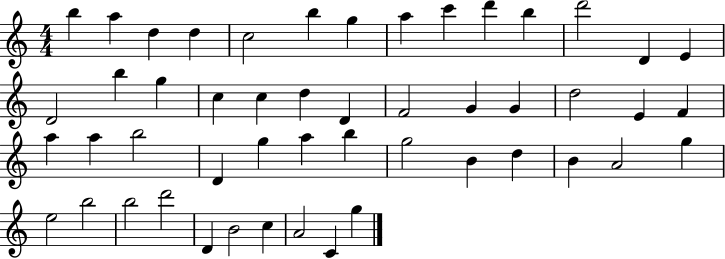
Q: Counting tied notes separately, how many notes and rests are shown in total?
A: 50